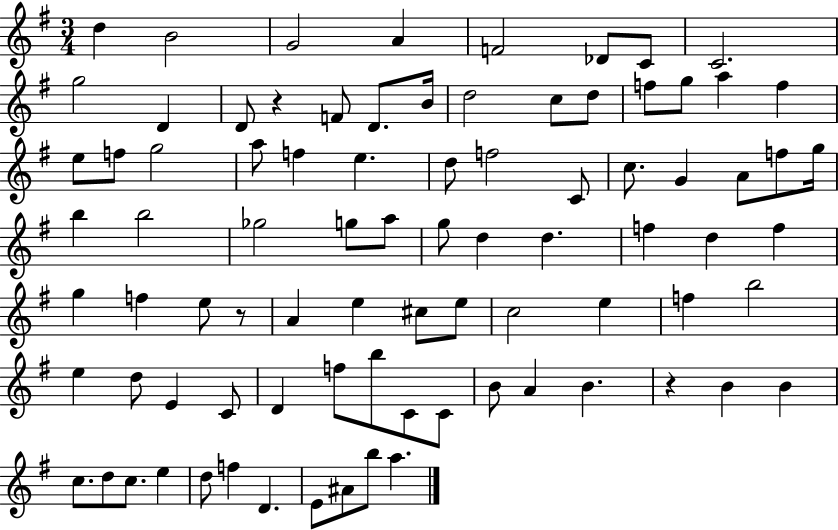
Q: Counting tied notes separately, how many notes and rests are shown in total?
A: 85